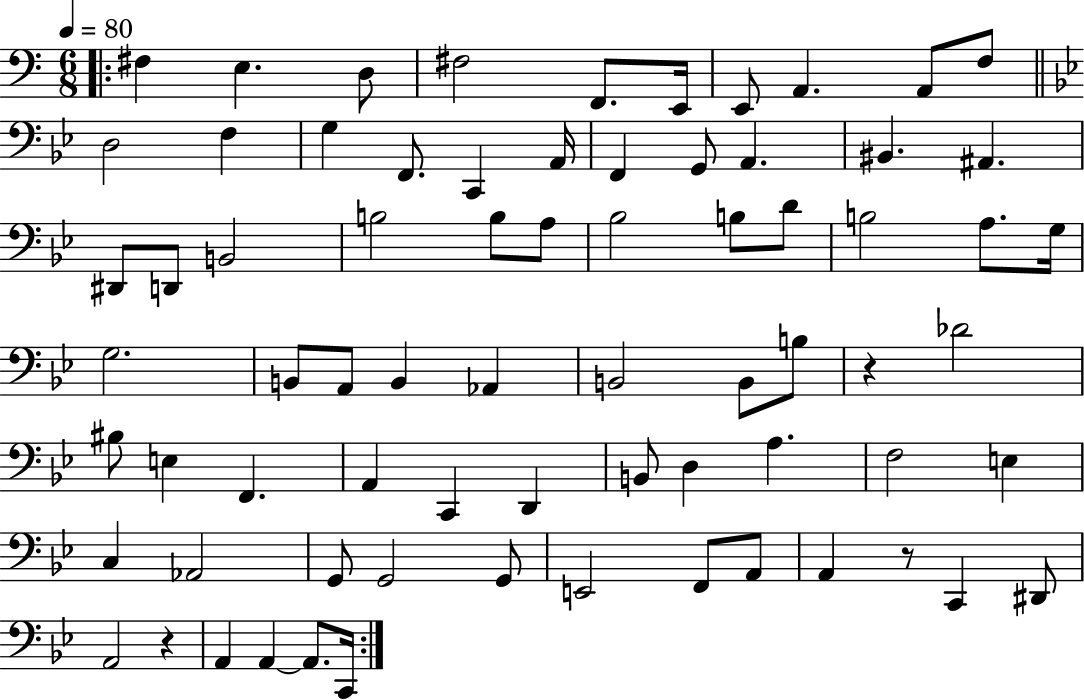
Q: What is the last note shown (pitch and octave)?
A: C2